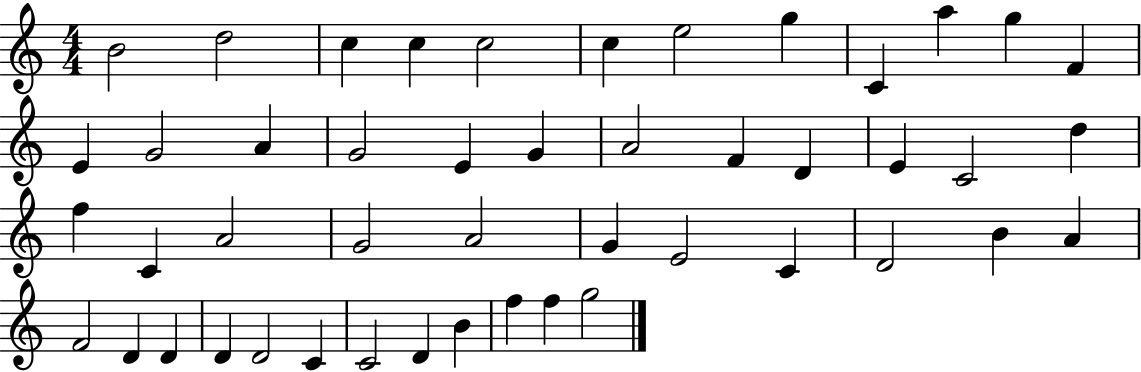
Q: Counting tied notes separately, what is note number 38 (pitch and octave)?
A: D4